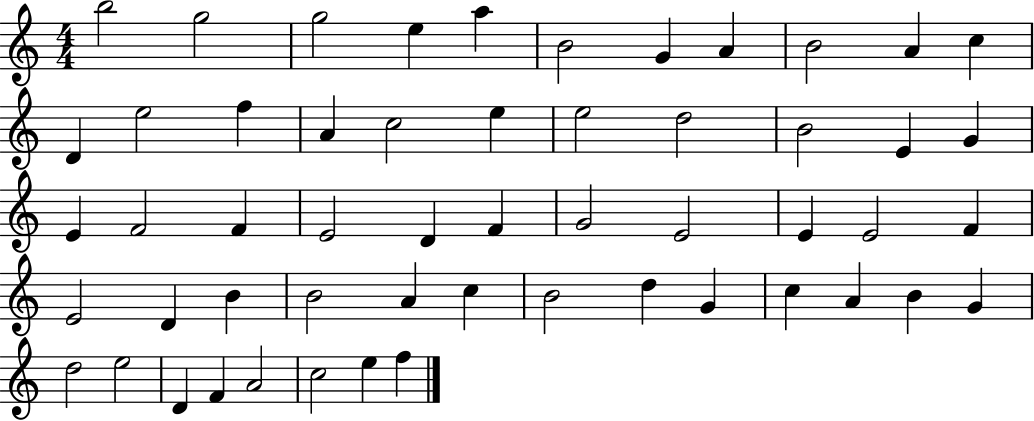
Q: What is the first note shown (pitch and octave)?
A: B5